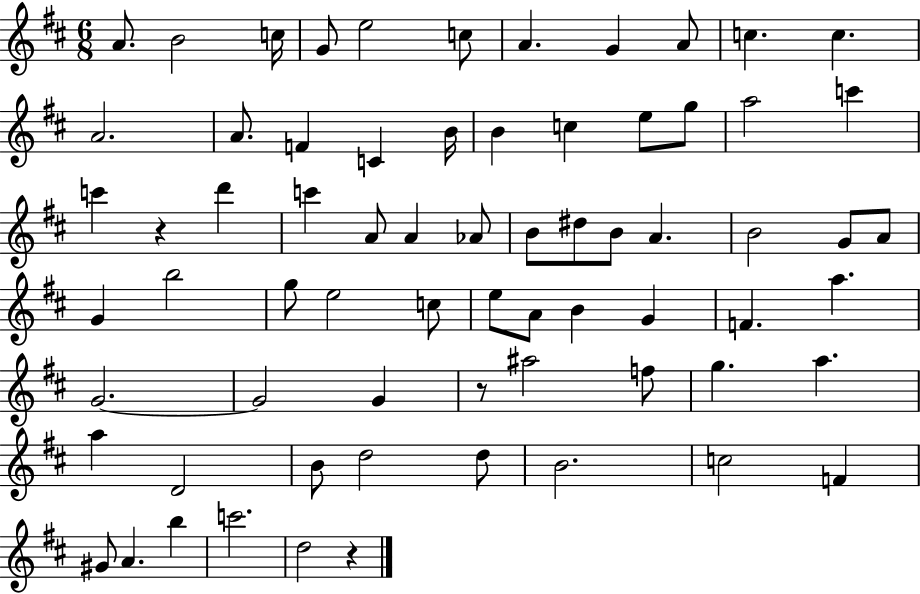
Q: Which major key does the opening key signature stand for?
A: D major